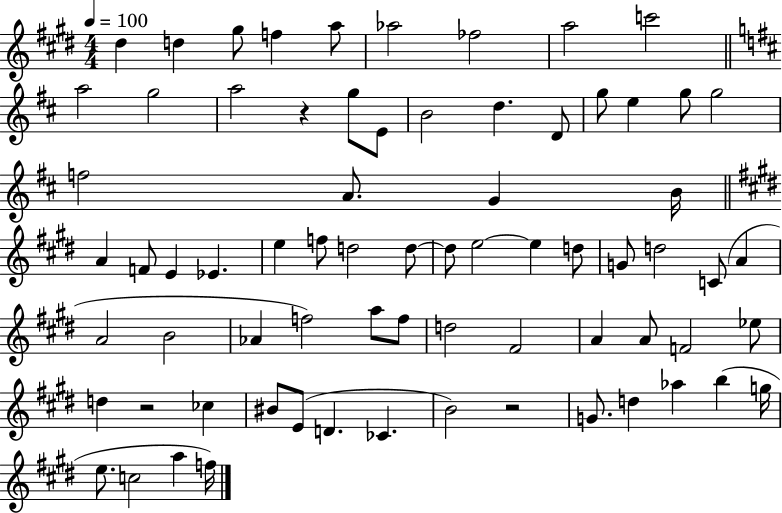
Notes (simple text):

D#5/q D5/q G#5/e F5/q A5/e Ab5/h Fb5/h A5/h C6/h A5/h G5/h A5/h R/q G5/e E4/e B4/h D5/q. D4/e G5/e E5/q G5/e G5/h F5/h A4/e. G4/q B4/s A4/q F4/e E4/q Eb4/q. E5/q F5/e D5/h D5/e D5/e E5/h E5/q D5/e G4/e D5/h C4/e A4/q A4/h B4/h Ab4/q F5/h A5/e F5/e D5/h F#4/h A4/q A4/e F4/h Eb5/e D5/q R/h Cb5/q B#4/e E4/e D4/q. Cb4/q. B4/h R/h G4/e. D5/q Ab5/q B5/q G5/s E5/e. C5/h A5/q F5/s